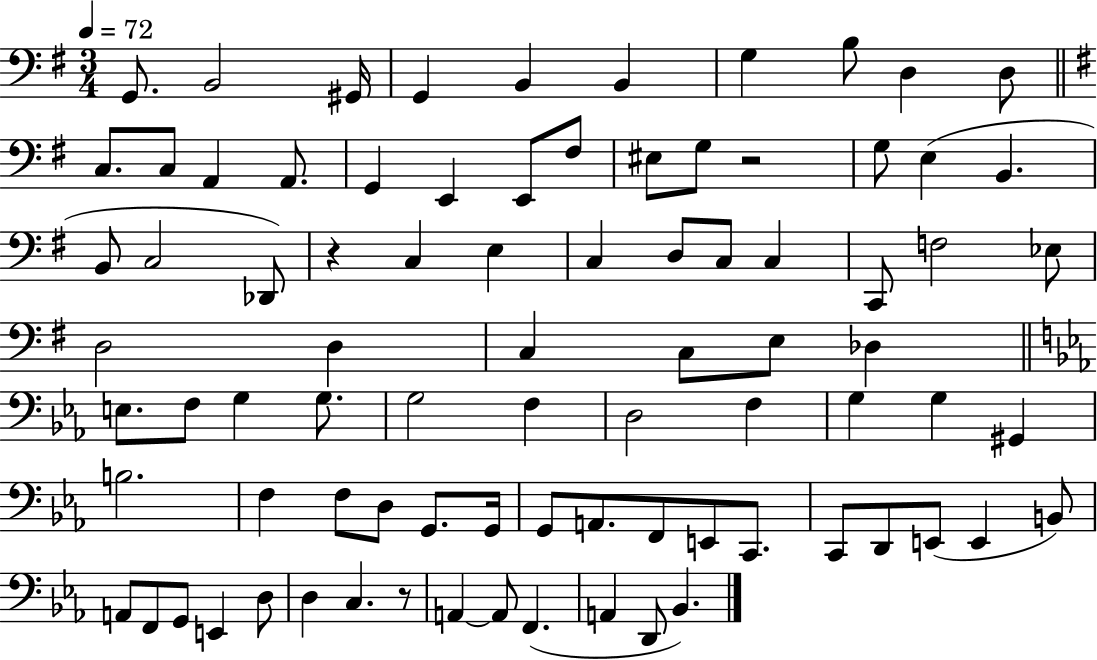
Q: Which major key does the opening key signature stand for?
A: G major